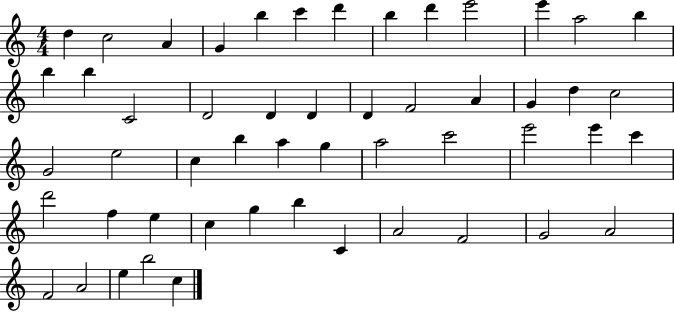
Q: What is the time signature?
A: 4/4